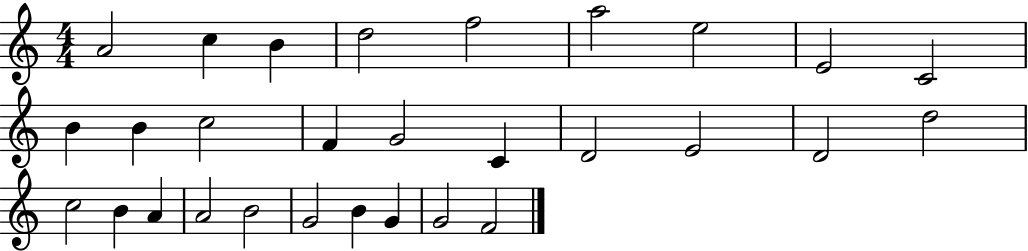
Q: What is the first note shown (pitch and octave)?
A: A4